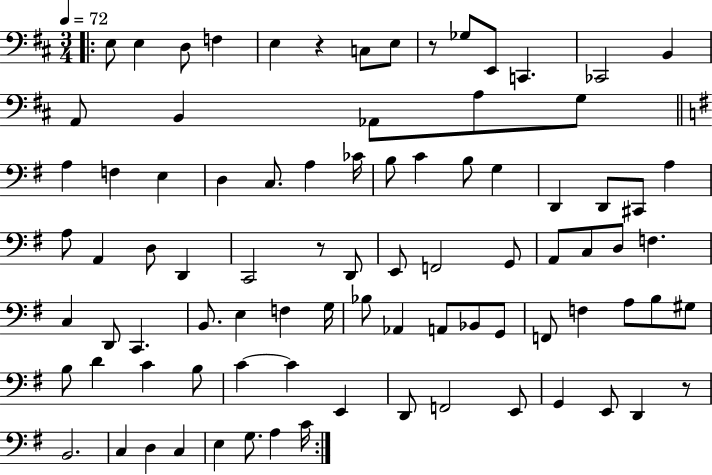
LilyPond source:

{
  \clef bass
  \numericTimeSignature
  \time 3/4
  \key d \major
  \tempo 4 = 72
  \repeat volta 2 { \bar ".|:" e8 e4 d8 f4 | e4 r4 c8 e8 | r8 ges8 e,8 c,4. | ces,2 b,4 | \break a,8 b,4 aes,8 a8 g8 | \bar "||" \break \key g \major a4 f4 e4 | d4 c8. a4 ces'16 | b8 c'4 b8 g4 | d,4 d,8 cis,8 a4 | \break a8 a,4 d8 d,4 | c,2 r8 d,8 | e,8 f,2 g,8 | a,8 c8 d8 f4. | \break c4 d,8 c,4. | b,8. e4 f4 g16 | bes8 aes,4 a,8 bes,8 g,8 | f,8 f4 a8 b8 gis8 | \break b8 d'4 c'4 b8 | c'4~ c'4 e,4 | d,8 f,2 e,8 | g,4 e,8 d,4 r8 | \break b,2. | c4 d4 c4 | e4 g8. a4 c'16 | }
}